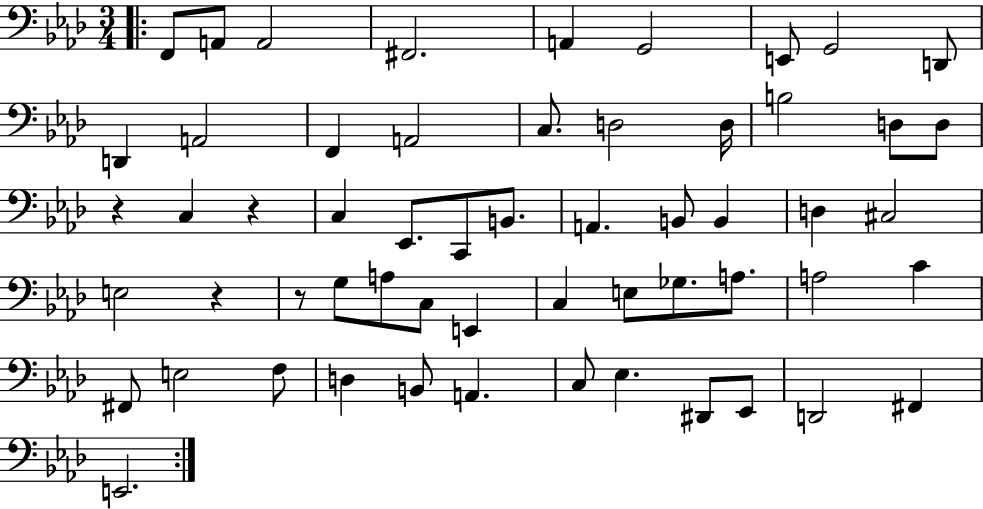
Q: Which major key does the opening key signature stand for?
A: Ab major